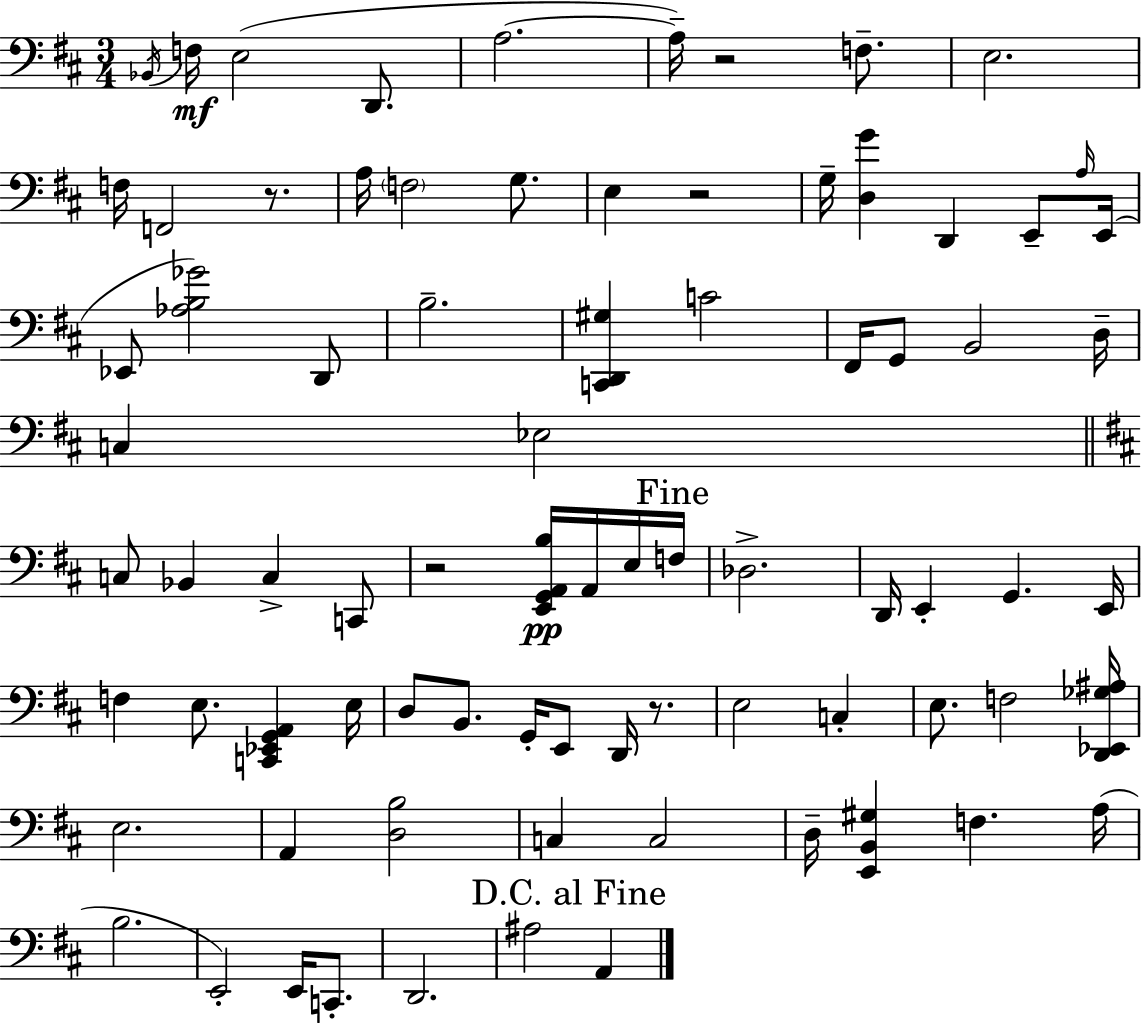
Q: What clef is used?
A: bass